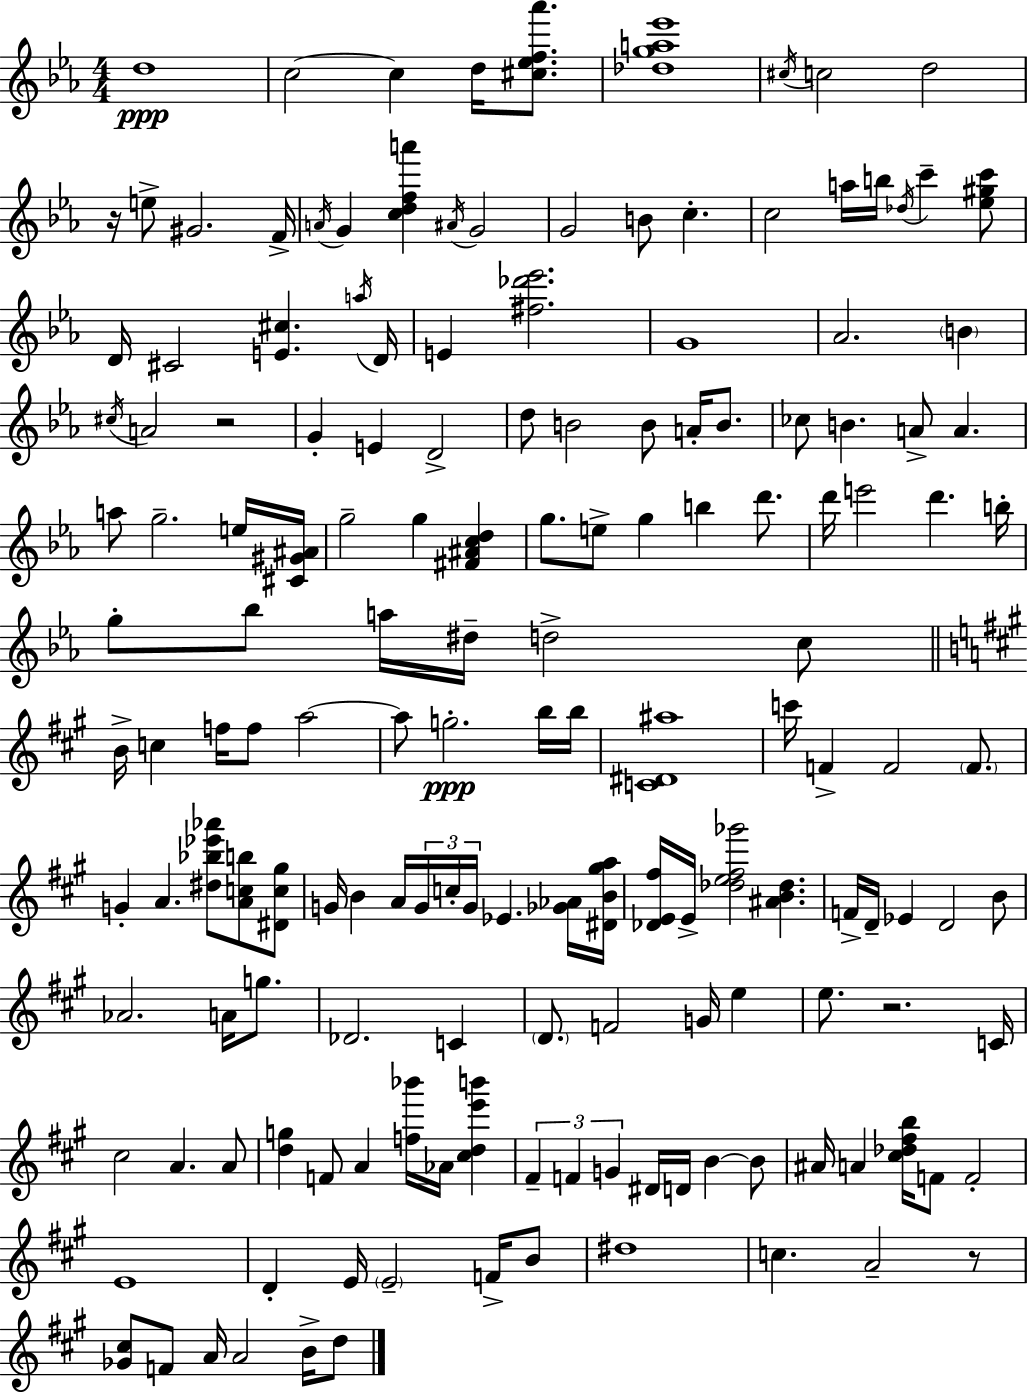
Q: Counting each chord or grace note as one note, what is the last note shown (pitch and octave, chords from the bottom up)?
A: D5